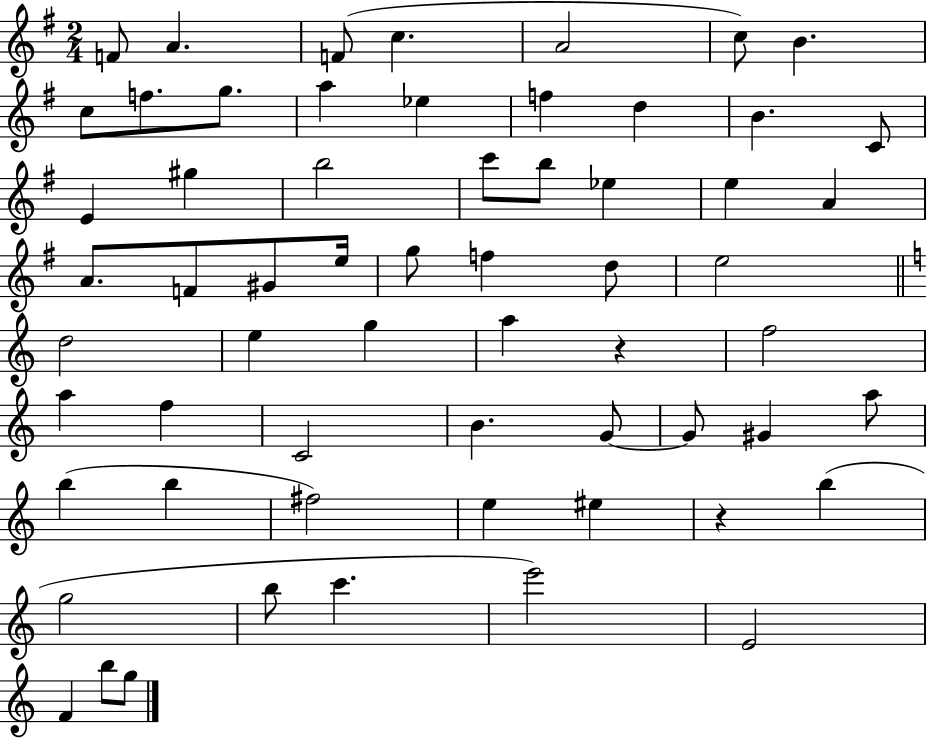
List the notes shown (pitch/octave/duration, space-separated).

F4/e A4/q. F4/e C5/q. A4/h C5/e B4/q. C5/e F5/e. G5/e. A5/q Eb5/q F5/q D5/q B4/q. C4/e E4/q G#5/q B5/h C6/e B5/e Eb5/q E5/q A4/q A4/e. F4/e G#4/e E5/s G5/e F5/q D5/e E5/h D5/h E5/q G5/q A5/q R/q F5/h A5/q F5/q C4/h B4/q. G4/e G4/e G#4/q A5/e B5/q B5/q F#5/h E5/q E#5/q R/q B5/q G5/h B5/e C6/q. E6/h E4/h F4/q B5/e G5/e